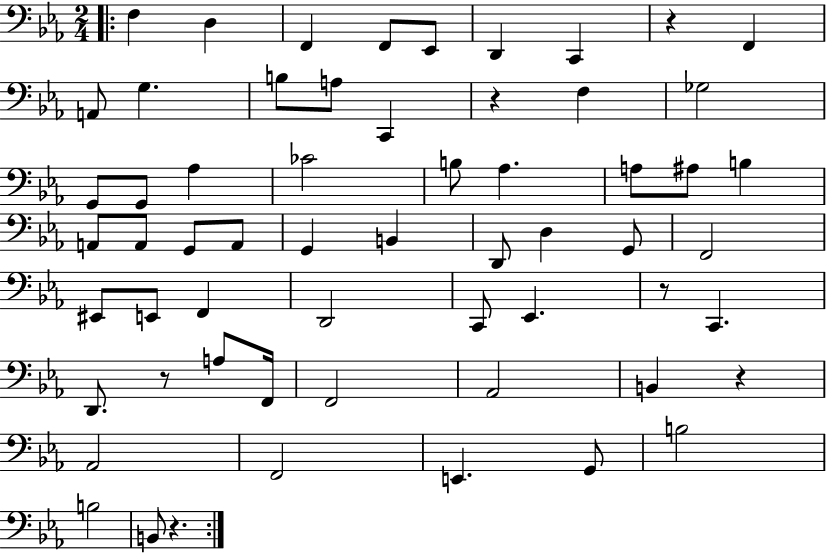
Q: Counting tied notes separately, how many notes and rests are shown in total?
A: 60